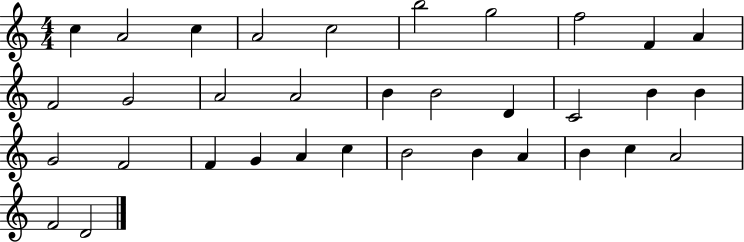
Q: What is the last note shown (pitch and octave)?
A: D4